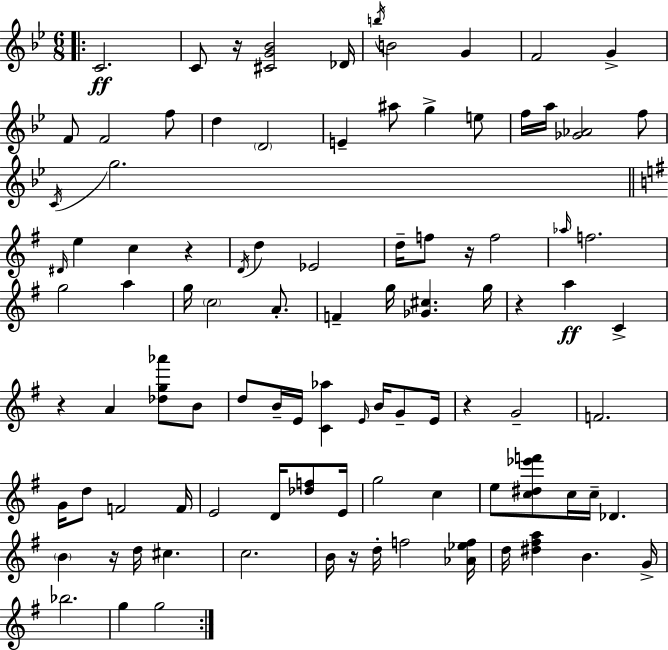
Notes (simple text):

C4/h. C4/e R/s [C#4,G4,Bb4]/h Db4/s {B5/s} B4/h G4/q F4/h G4/q F4/e F4/h F5/e D5/q D4/h E4/q A#5/e G5/q E5/e F5/s A5/s [Gb4,Ab4]/h F5/e {C4/s} G5/h. {D#4/s} E5/q C5/q R/q {D4/s} D5/q Eb4/h D5/s F5/e R/s F5/h {Ab5/s} F5/h. G5/h A5/q G5/s C5/h A4/e. F4/q G5/s [Gb4,C#5]/q. G5/s R/q A5/q C4/q R/q A4/q [Db5,G5,Ab6]/e B4/e D5/e B4/s E4/s [C4,Ab5]/q {E4/s} B4/s G4/e E4/s R/q G4/h F4/h. G4/s D5/e F4/h F4/s E4/h D4/s [Db5,F5]/e E4/s G5/h C5/q E5/e [C5,D#5,Eb6,F6]/e C5/s C5/s Db4/q. B4/q R/s D5/s C#5/q. C5/h. B4/s R/s D5/s F5/h [Ab4,Eb5,F5]/s D5/s [D#5,F#5,A5]/q B4/q. G4/s Bb5/h. G5/q G5/h